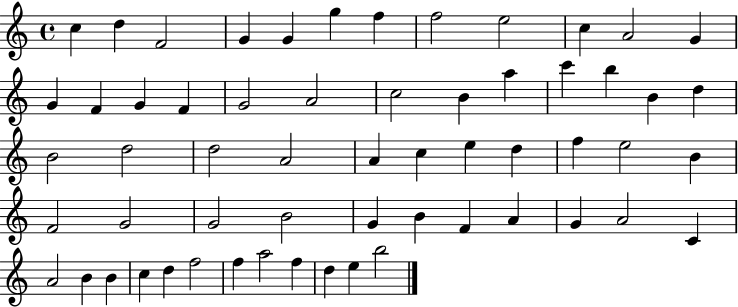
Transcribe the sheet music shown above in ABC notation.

X:1
T:
M:C
L:1/8
K:C
c2 d2 F4 | G2 G2 g2 f2 | f4 e4 | c2 A4 G2 |
G2 F2 G2 F2 | G4 A4 | c4 B2 a2 | c'2 b2 B2 d2 |
B4 d4 | d4 A4 | A2 c2 e2 d2 | f2 e4 B2 |
F4 G4 | G4 B4 | G2 B2 F2 A2 | G2 A4 C2 |
A4 B2 B2 | c2 d2 f4 | f2 a4 f2 | d2 e2 b4 |]